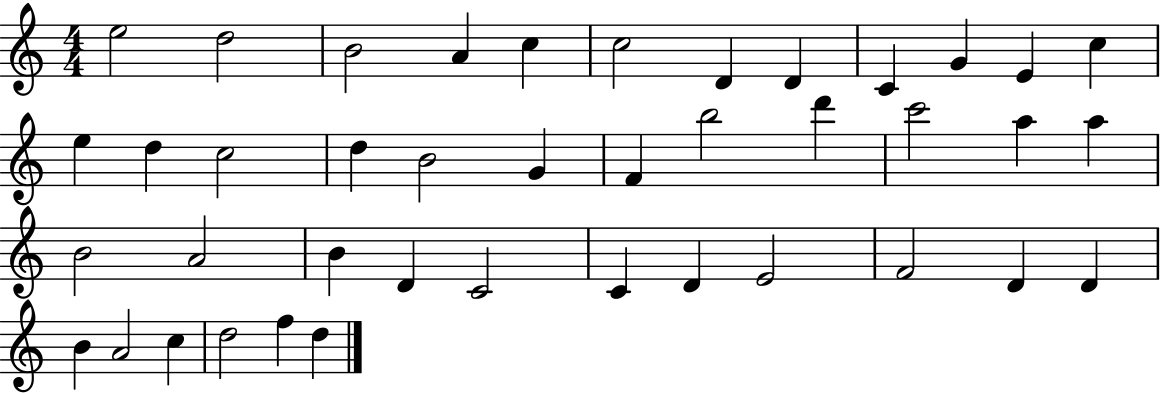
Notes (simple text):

E5/h D5/h B4/h A4/q C5/q C5/h D4/q D4/q C4/q G4/q E4/q C5/q E5/q D5/q C5/h D5/q B4/h G4/q F4/q B5/h D6/q C6/h A5/q A5/q B4/h A4/h B4/q D4/q C4/h C4/q D4/q E4/h F4/h D4/q D4/q B4/q A4/h C5/q D5/h F5/q D5/q